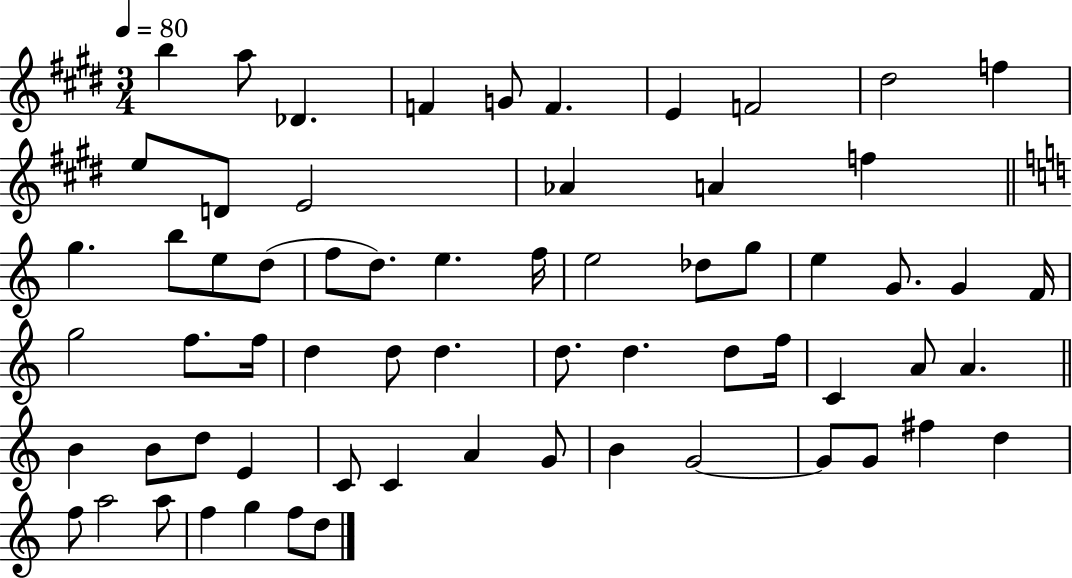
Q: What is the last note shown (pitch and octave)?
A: D5